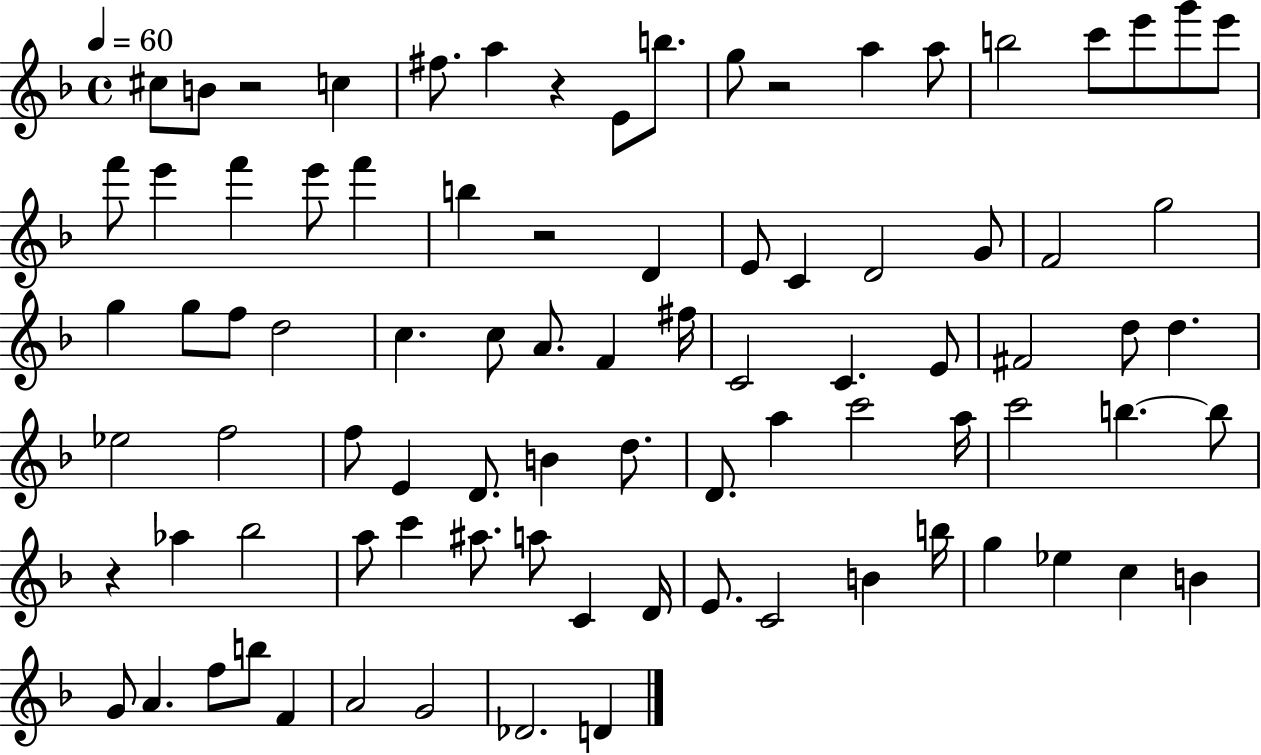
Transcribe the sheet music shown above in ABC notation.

X:1
T:
M:C
L:1/8
Q:1/4=60
K:F
^c =B z4 =c2 | ^f3/2 a2 z2 E =b3/2 | g z4 a2 a | =b4 c' e' g' e' |
f' e'2 f'2 e' f'2 | =b2 z4 D2 | E C2 D4 G | F4 g4 |
g2 g f d4 | c3 c A3/2 F2 ^f/2 | C4 C3 E | ^F4 d d3 |
_e4 f4 | f E2 D3/2 =B2 d3/2 | D3/2 a2 c'4 a/2 | c'4 =b3- =b |
z2 _a2 b4 | a c'2 ^a3/2 =a C2 D/2 | E3/2 C4 =B2 =b/2 | g2 _e2 c2 =B2 |
G A3 f =b F2 | A4 G4 | _D6 =D2 |]